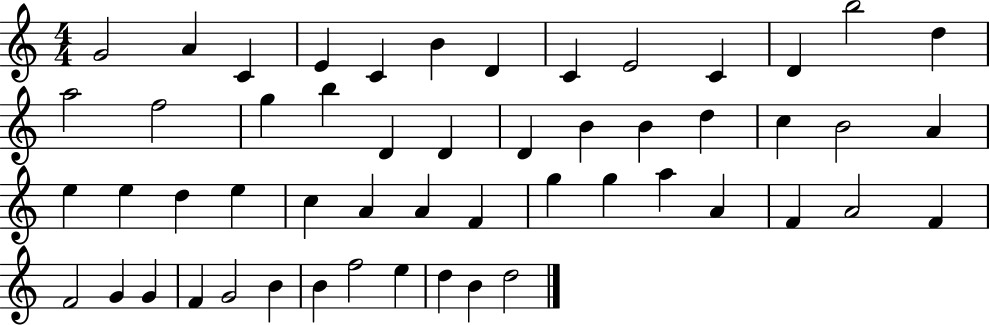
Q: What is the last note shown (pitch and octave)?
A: D5